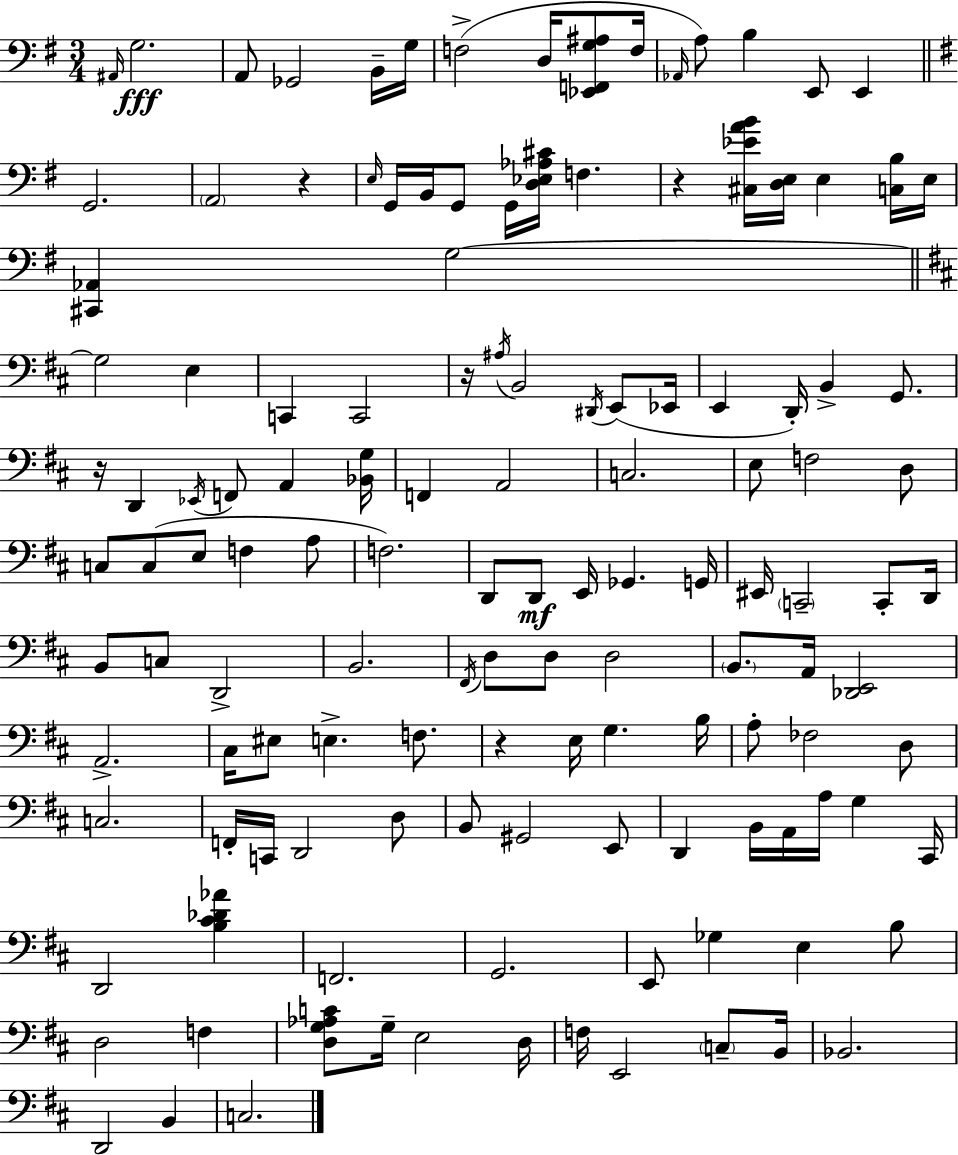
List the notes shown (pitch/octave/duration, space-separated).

{A#2/s} G3/h. A2/e Gb2/h B2/s G3/s F3/h D3/s [Eb2,F2,G3,A#3]/e F3/s {Ab2/s} A3/e B3/q E2/e E2/q G2/h. A2/h R/q {E3/s} G2/s B2/s G2/e G2/s [D3,Eb3,Ab3,C#4]/s F3/q. R/q [C#3,Eb4,A4,B4]/s [D3,E3]/s E3/q [C3,B3]/s E3/s [C#2,Ab2]/q G3/h G3/h E3/q C2/q C2/h R/s {A#3/s} B2/h {D#2/s} E2/e Eb2/s E2/q D2/s B2/q G2/e. R/s D2/q {Eb2/s} F2/e A2/q [Bb2,G3]/s F2/q A2/h C3/h. E3/e F3/h D3/e C3/e C3/e E3/e F3/q A3/e F3/h. D2/e D2/e E2/s Gb2/q. G2/s E#2/s C2/h C2/e D2/s B2/e C3/e D2/h B2/h. {F#2/s} D3/e D3/e D3/h B2/e. A2/s [Db2,E2]/h A2/h. C#3/s E#3/e E3/q. F3/e. R/q E3/s G3/q. B3/s A3/e Fb3/h D3/e C3/h. F2/s C2/s D2/h D3/e B2/e G#2/h E2/e D2/q B2/s A2/s A3/s G3/q C#2/s D2/h [B3,C#4,Db4,Ab4]/q F2/h. G2/h. E2/e Gb3/q E3/q B3/e D3/h F3/q [D3,G3,Ab3,C4]/e G3/s E3/h D3/s F3/s E2/h C3/e B2/s Bb2/h. D2/h B2/q C3/h.